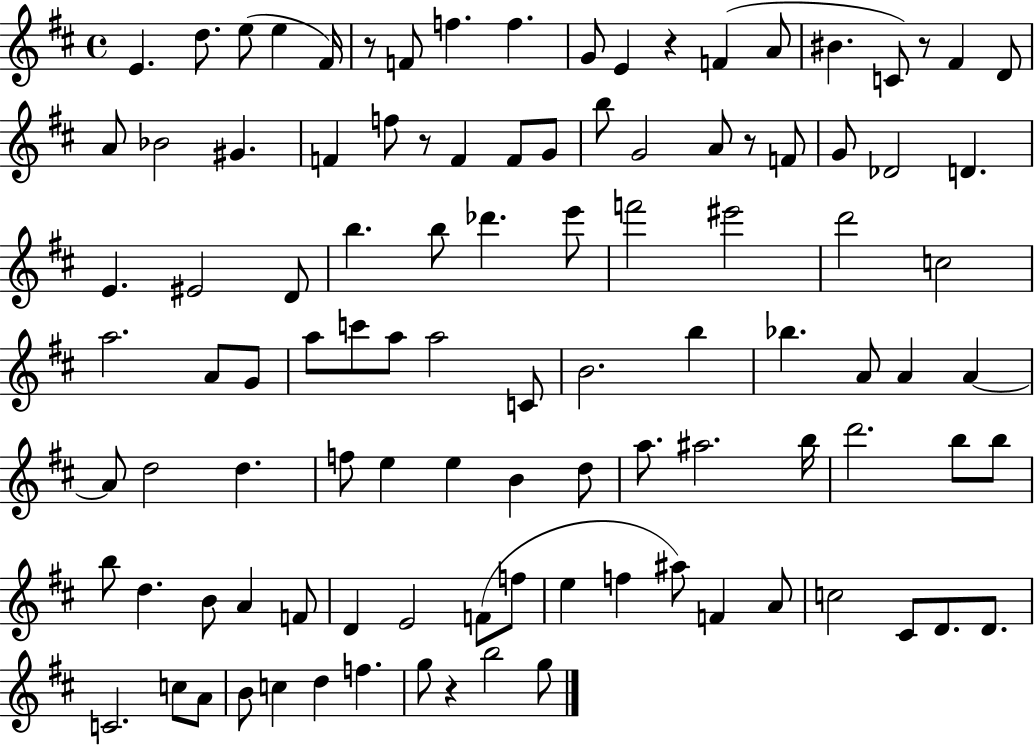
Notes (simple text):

E4/q. D5/e. E5/e E5/q F#4/s R/e F4/e F5/q. F5/q. G4/e E4/q R/q F4/q A4/e B#4/q. C4/e R/e F#4/q D4/e A4/e Bb4/h G#4/q. F4/q F5/e R/e F4/q F4/e G4/e B5/e G4/h A4/e R/e F4/e G4/e Db4/h D4/q. E4/q. E#4/h D4/e B5/q. B5/e Db6/q. E6/e F6/h E#6/h D6/h C5/h A5/h. A4/e G4/e A5/e C6/e A5/e A5/h C4/e B4/h. B5/q Bb5/q. A4/e A4/q A4/q A4/e D5/h D5/q. F5/e E5/q E5/q B4/q D5/e A5/e. A#5/h. B5/s D6/h. B5/e B5/e B5/e D5/q. B4/e A4/q F4/e D4/q E4/h F4/e F5/e E5/q F5/q A#5/e F4/q A4/e C5/h C#4/e D4/e. D4/e. C4/h. C5/e A4/e B4/e C5/q D5/q F5/q. G5/e R/q B5/h G5/e